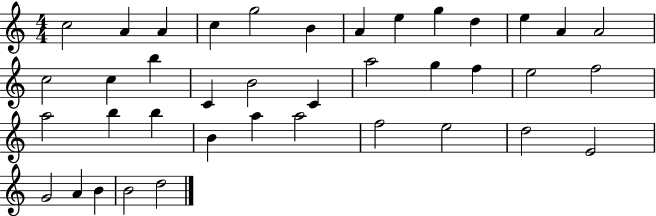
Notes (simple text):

C5/h A4/q A4/q C5/q G5/h B4/q A4/q E5/q G5/q D5/q E5/q A4/q A4/h C5/h C5/q B5/q C4/q B4/h C4/q A5/h G5/q F5/q E5/h F5/h A5/h B5/q B5/q B4/q A5/q A5/h F5/h E5/h D5/h E4/h G4/h A4/q B4/q B4/h D5/h